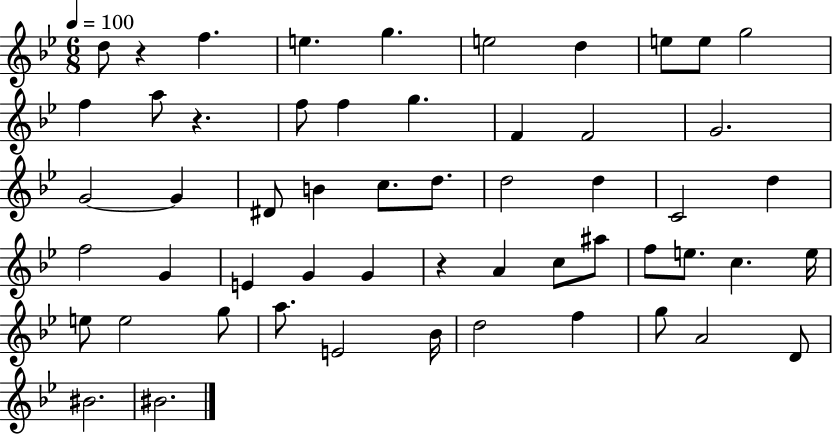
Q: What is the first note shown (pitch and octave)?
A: D5